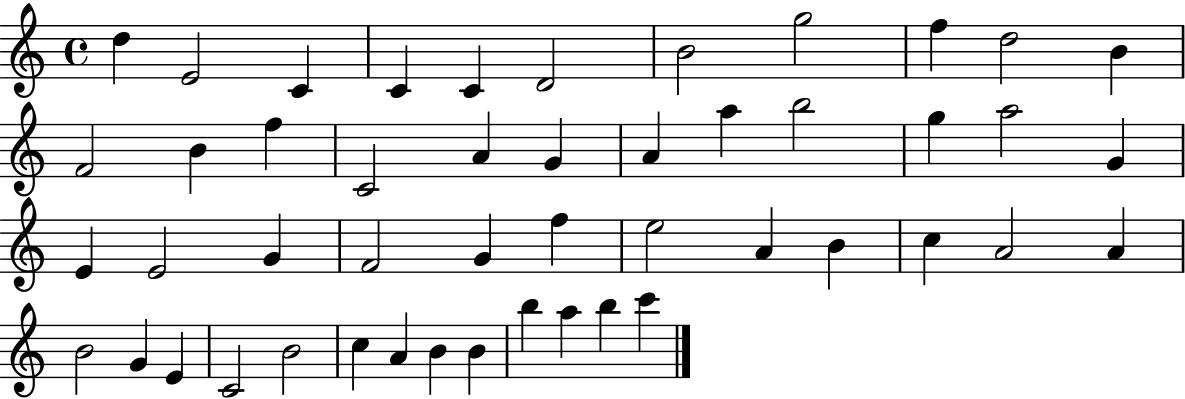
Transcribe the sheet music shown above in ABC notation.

X:1
T:
M:C
L:1/8
K:C
d2 E4 C2 | C2 C2 D4 | B4 g4 | f2 d4 B2 |
F4 B2 f2 | C4 A2 G2 | A2 a2 b4 | g2 a4 G2 |
E2 E4 G2 | F4 G2 f2 | e4 A2 B2 | c2 A4 A2 |
B4 G2 E2 | C4 B4 | c2 A2 B2 B2 | b2 a2 b2 c'2 |]